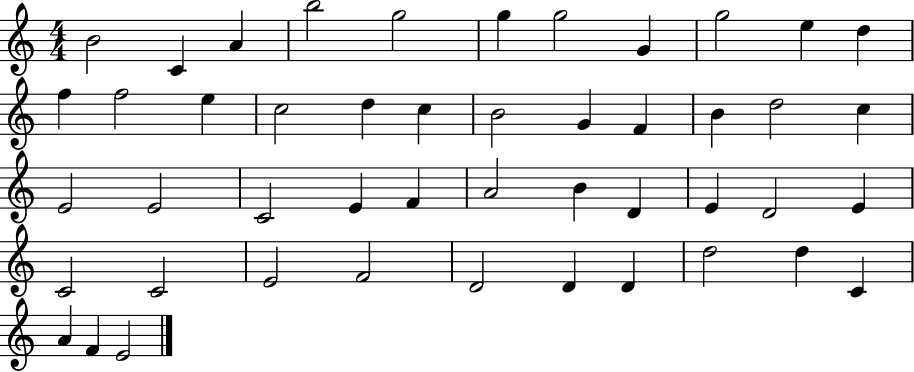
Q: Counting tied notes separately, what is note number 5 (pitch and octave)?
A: G5